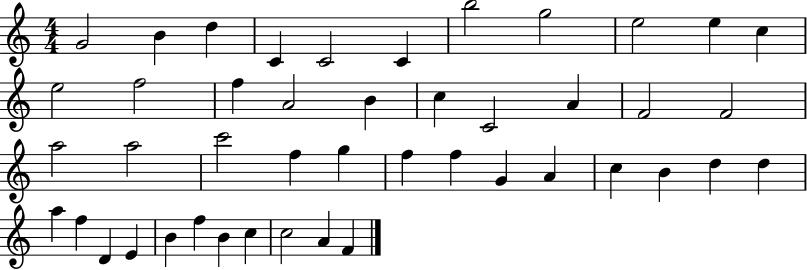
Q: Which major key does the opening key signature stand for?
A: C major